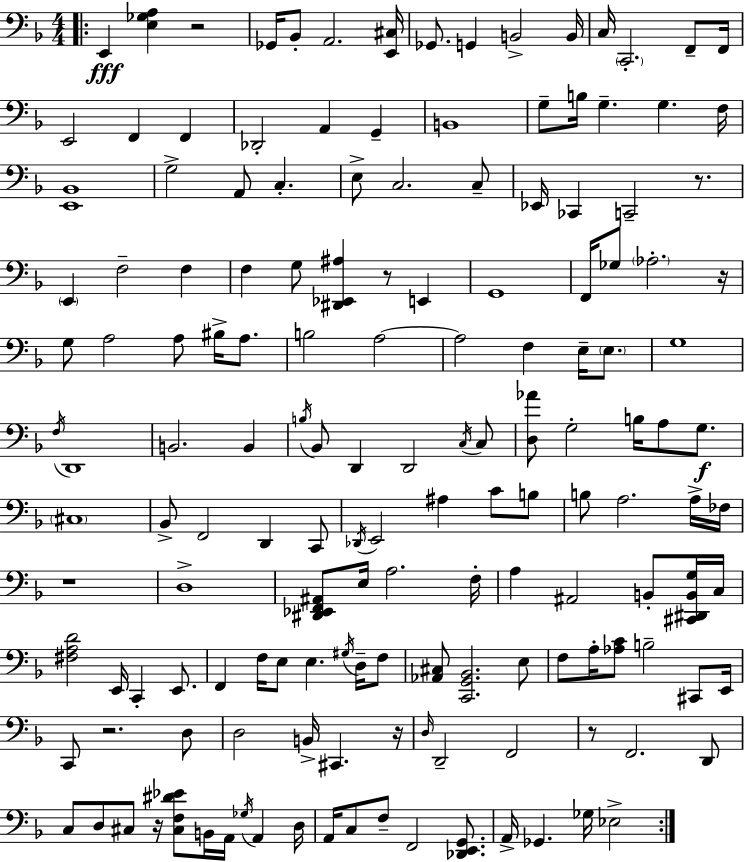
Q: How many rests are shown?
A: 9